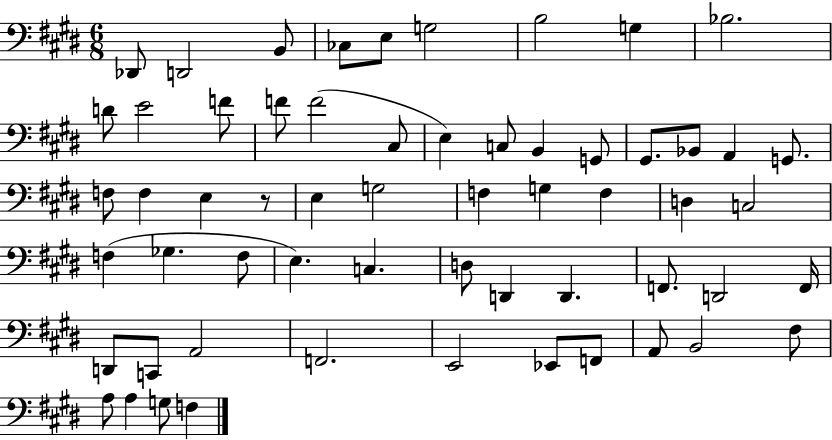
Db2/e D2/h B2/e Cb3/e E3/e G3/h B3/h G3/q Bb3/h. D4/e E4/h F4/e F4/e F4/h C#3/e E3/q C3/e B2/q G2/e G#2/e. Bb2/e A2/q G2/e. F3/e F3/q E3/q R/e E3/q G3/h F3/q G3/q F3/q D3/q C3/h F3/q Gb3/q. F3/e E3/q. C3/q. D3/e D2/q D2/q. F2/e. D2/h F2/s D2/e C2/e A2/h F2/h. E2/h Eb2/e F2/e A2/e B2/h F#3/e A3/e A3/q G3/e F3/q